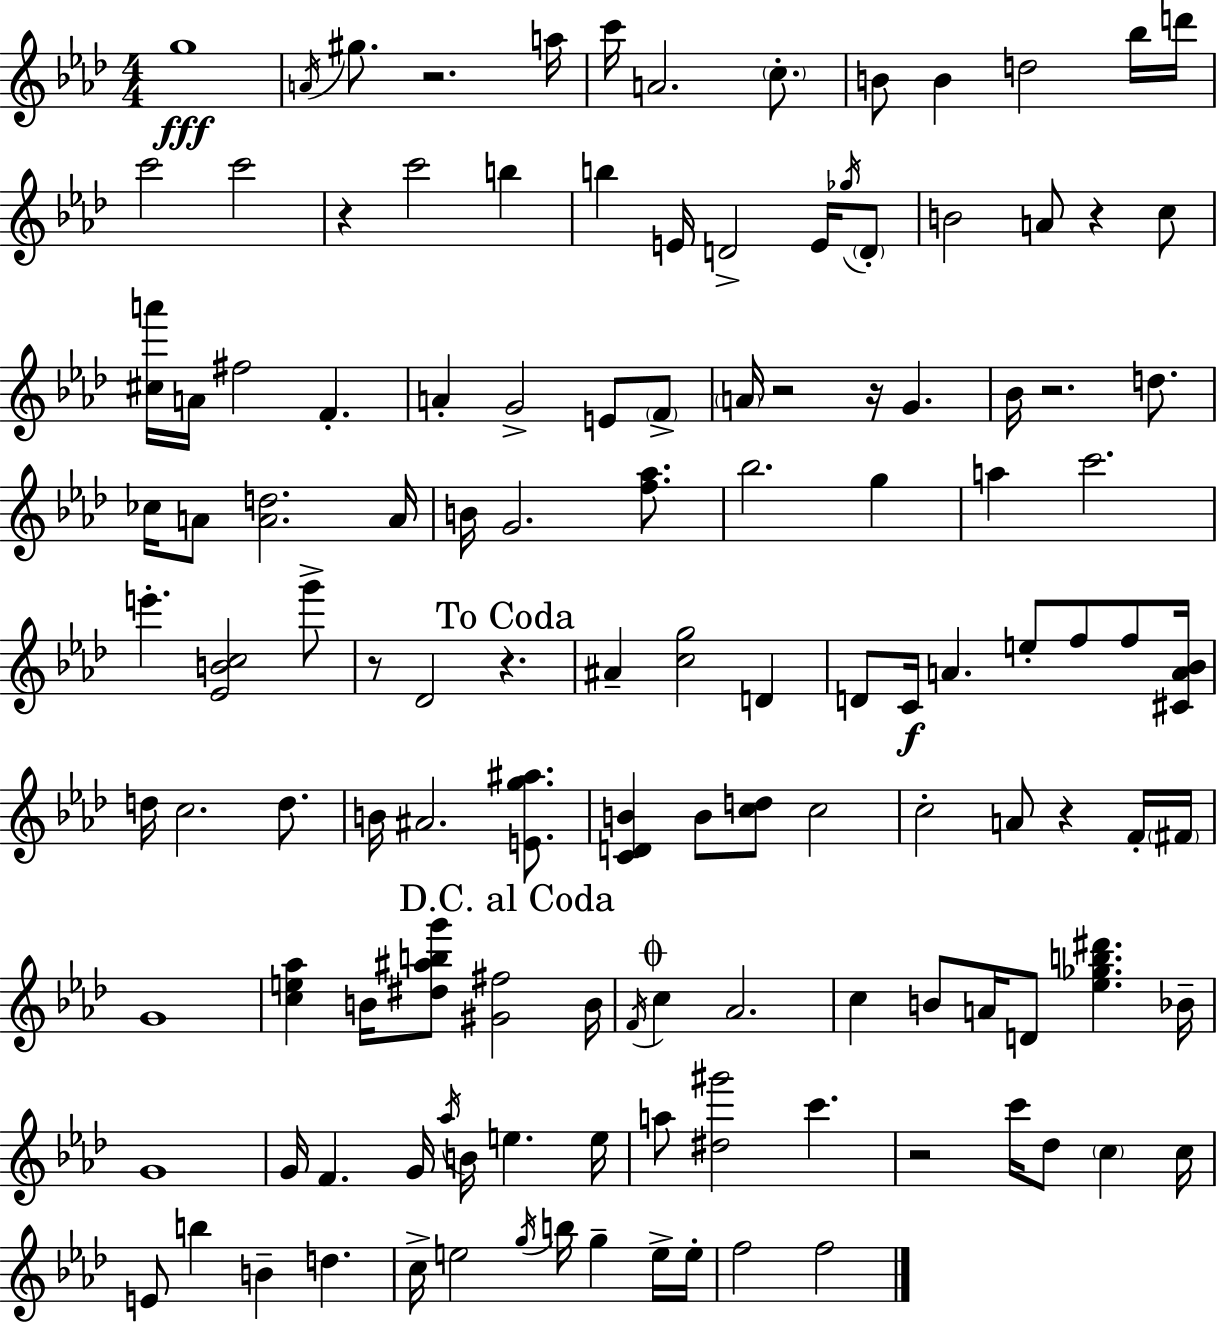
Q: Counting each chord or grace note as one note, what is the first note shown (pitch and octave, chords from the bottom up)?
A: G5